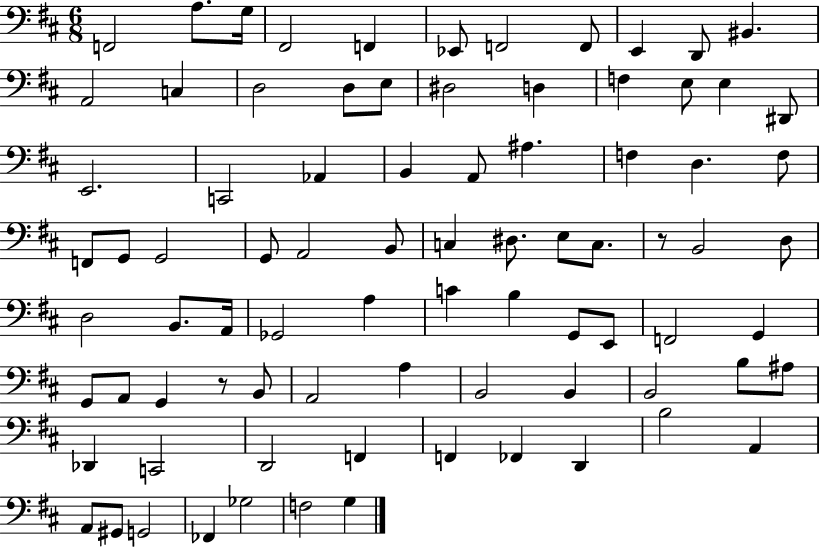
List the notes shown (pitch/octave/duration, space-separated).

F2/h A3/e. G3/s F#2/h F2/q Eb2/e F2/h F2/e E2/q D2/e B#2/q. A2/h C3/q D3/h D3/e E3/e D#3/h D3/q F3/q E3/e E3/q D#2/e E2/h. C2/h Ab2/q B2/q A2/e A#3/q. F3/q D3/q. F3/e F2/e G2/e G2/h G2/e A2/h B2/e C3/q D#3/e. E3/e C3/e. R/e B2/h D3/e D3/h B2/e. A2/s Gb2/h A3/q C4/q B3/q G2/e E2/e F2/h G2/q G2/e A2/e G2/q R/e B2/e A2/h A3/q B2/h B2/q B2/h B3/e A#3/e Db2/q C2/h D2/h F2/q F2/q Fb2/q D2/q B3/h A2/q A2/e G#2/e G2/h Fb2/q Gb3/h F3/h G3/q